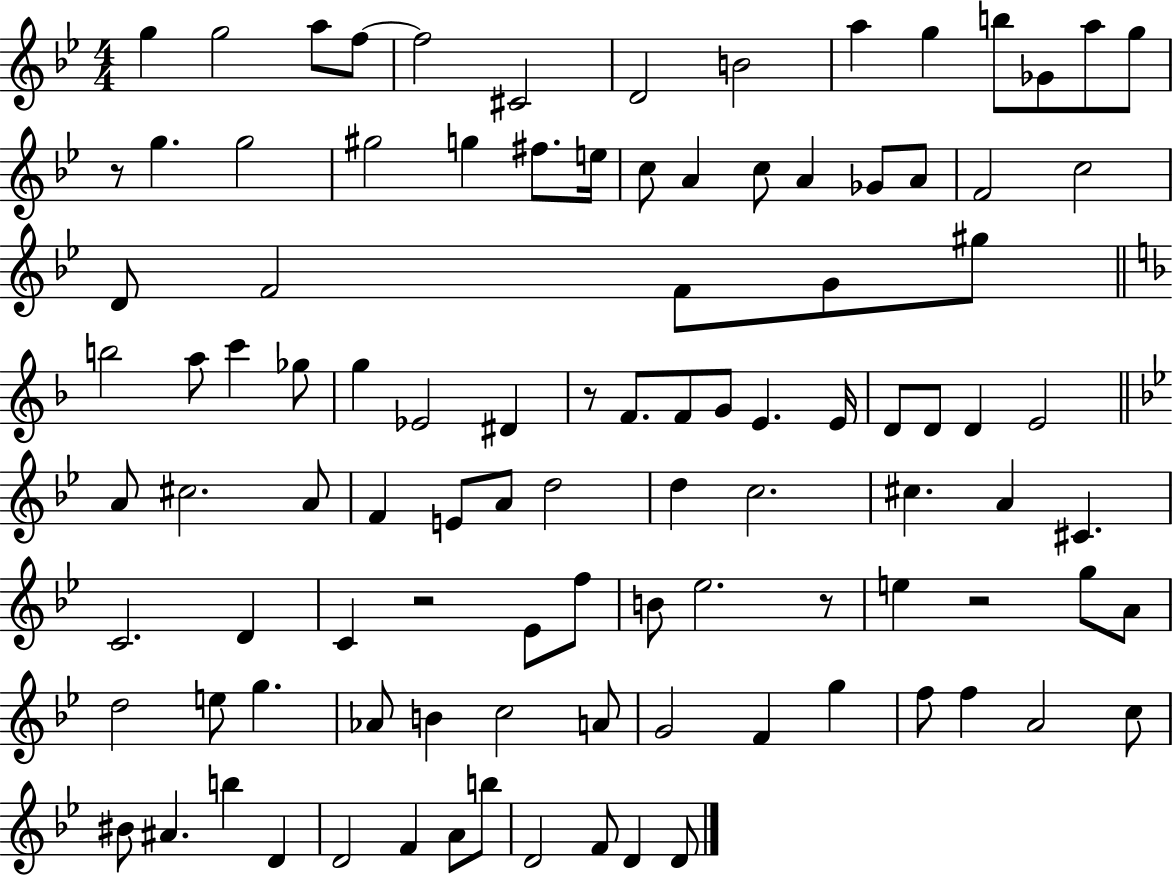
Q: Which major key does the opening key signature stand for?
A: Bb major